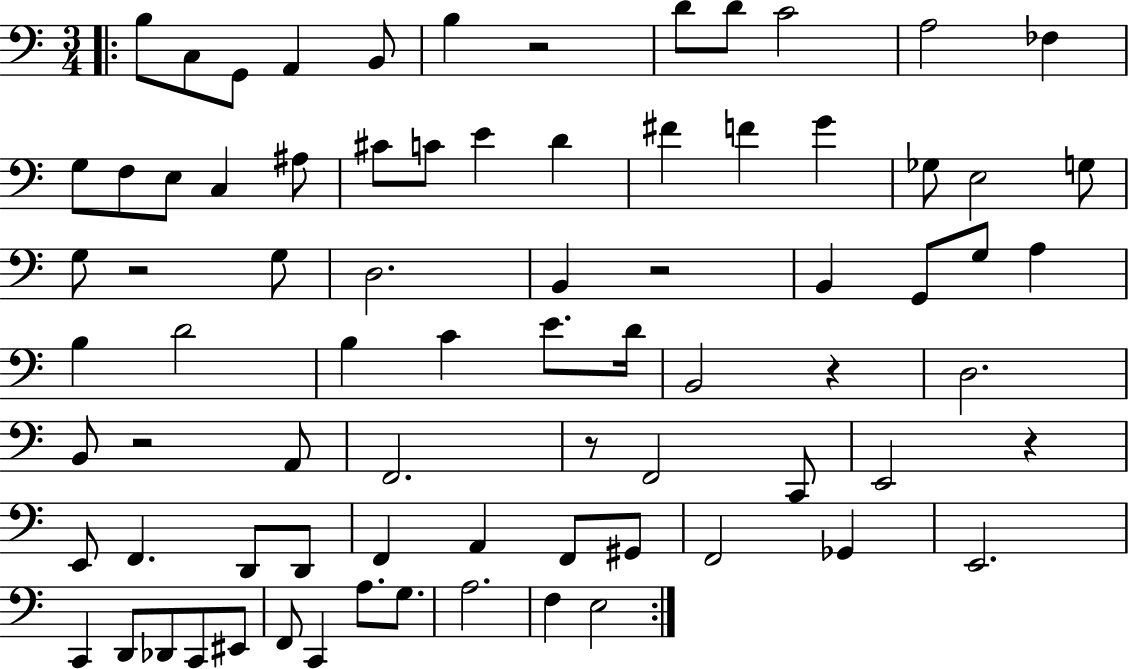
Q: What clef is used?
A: bass